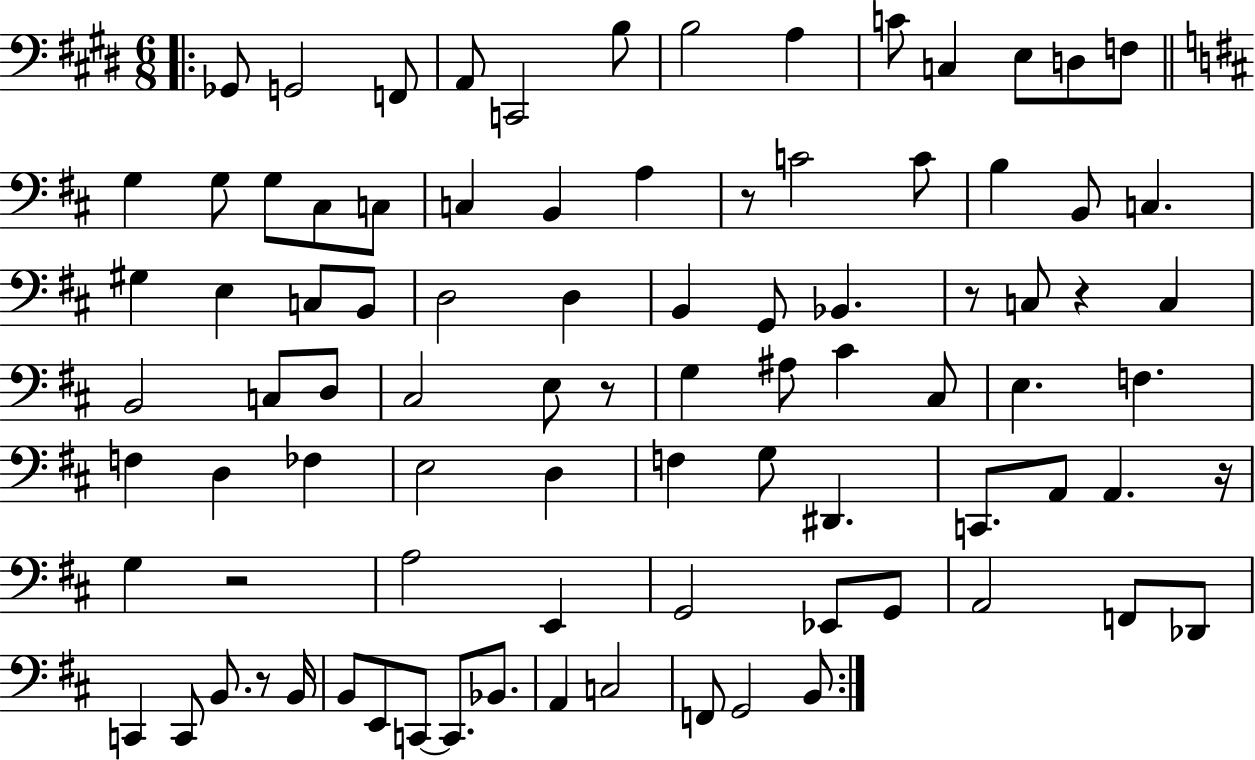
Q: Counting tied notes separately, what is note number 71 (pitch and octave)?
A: B2